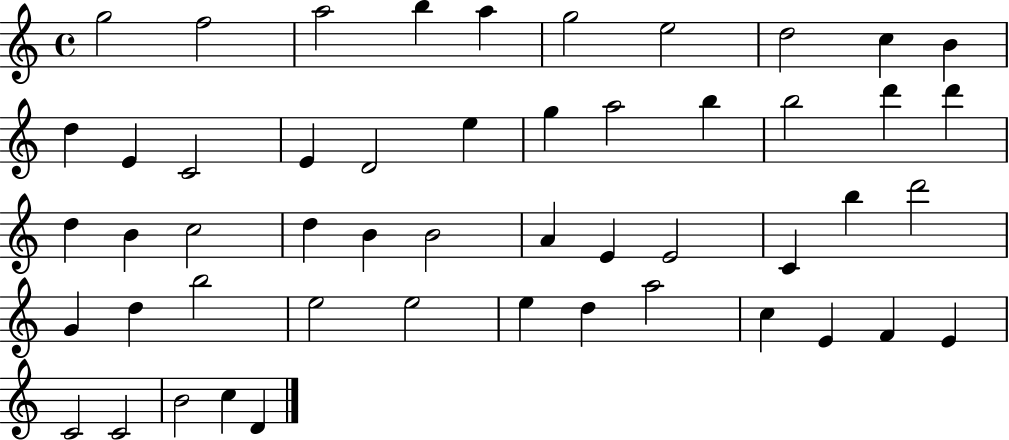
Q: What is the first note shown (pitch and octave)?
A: G5